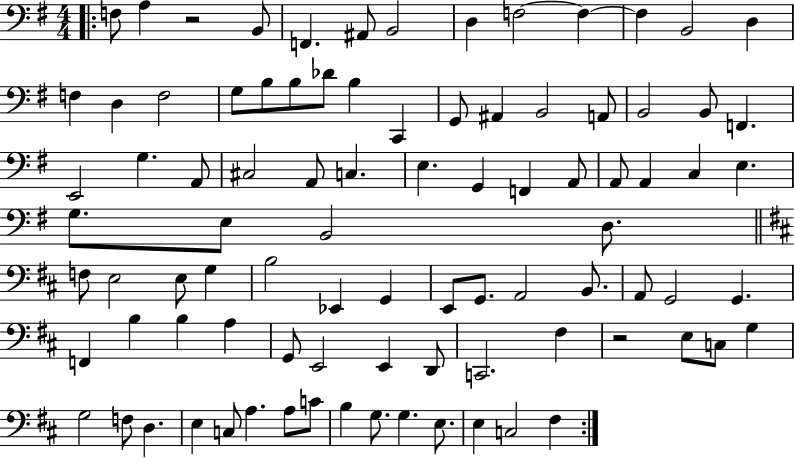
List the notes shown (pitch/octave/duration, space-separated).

F3/e A3/q R/h B2/e F2/q. A#2/e B2/h D3/q F3/h F3/q F3/q B2/h D3/q F3/q D3/q F3/h G3/e B3/e B3/e Db4/e B3/q C2/q G2/e A#2/q B2/h A2/e B2/h B2/e F2/q. E2/h G3/q. A2/e C#3/h A2/e C3/q. E3/q. G2/q F2/q A2/e A2/e A2/q C3/q E3/q. G3/e. E3/e B2/h D3/e. F3/e E3/h E3/e G3/q B3/h Eb2/q G2/q E2/e G2/e. A2/h B2/e. A2/e G2/h G2/q. F2/q B3/q B3/q A3/q G2/e E2/h E2/q D2/e C2/h. F#3/q R/h E3/e C3/e G3/q G3/h F3/e D3/q. E3/q C3/e A3/q. A3/e C4/e B3/q G3/e. G3/q. E3/e. E3/q C3/h F#3/q